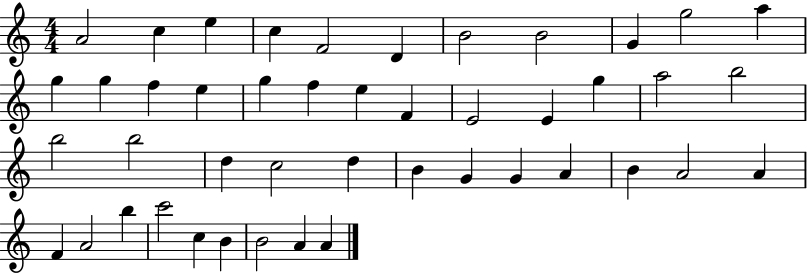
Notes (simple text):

A4/h C5/q E5/q C5/q F4/h D4/q B4/h B4/h G4/q G5/h A5/q G5/q G5/q F5/q E5/q G5/q F5/q E5/q F4/q E4/h E4/q G5/q A5/h B5/h B5/h B5/h D5/q C5/h D5/q B4/q G4/q G4/q A4/q B4/q A4/h A4/q F4/q A4/h B5/q C6/h C5/q B4/q B4/h A4/q A4/q